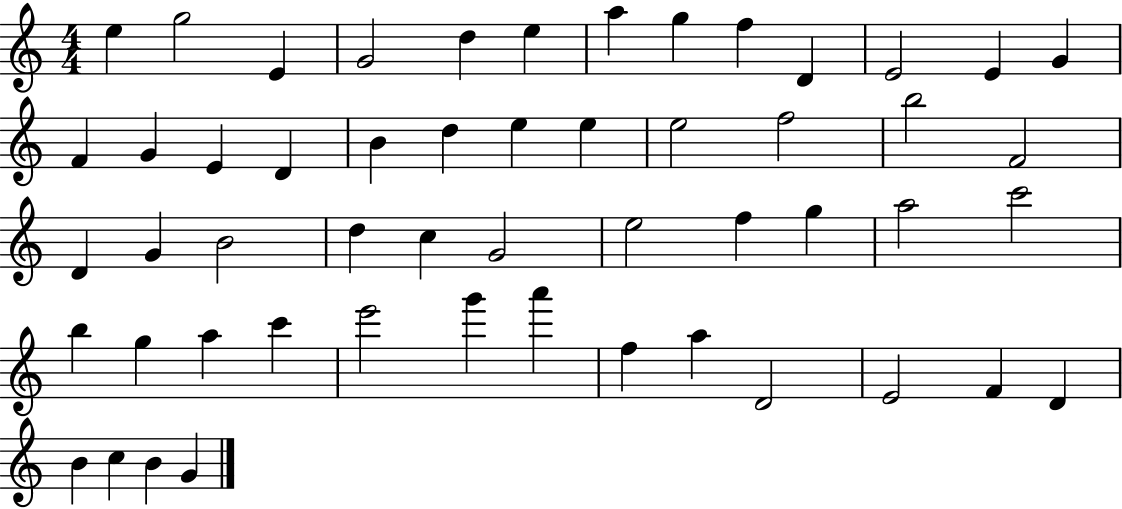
{
  \clef treble
  \numericTimeSignature
  \time 4/4
  \key c \major
  e''4 g''2 e'4 | g'2 d''4 e''4 | a''4 g''4 f''4 d'4 | e'2 e'4 g'4 | \break f'4 g'4 e'4 d'4 | b'4 d''4 e''4 e''4 | e''2 f''2 | b''2 f'2 | \break d'4 g'4 b'2 | d''4 c''4 g'2 | e''2 f''4 g''4 | a''2 c'''2 | \break b''4 g''4 a''4 c'''4 | e'''2 g'''4 a'''4 | f''4 a''4 d'2 | e'2 f'4 d'4 | \break b'4 c''4 b'4 g'4 | \bar "|."
}